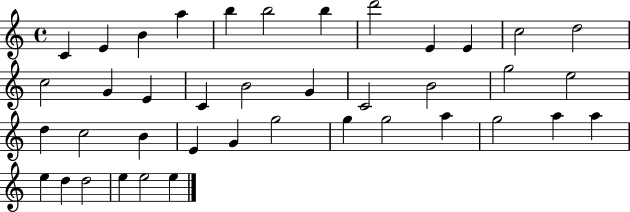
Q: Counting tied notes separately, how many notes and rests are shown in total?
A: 40